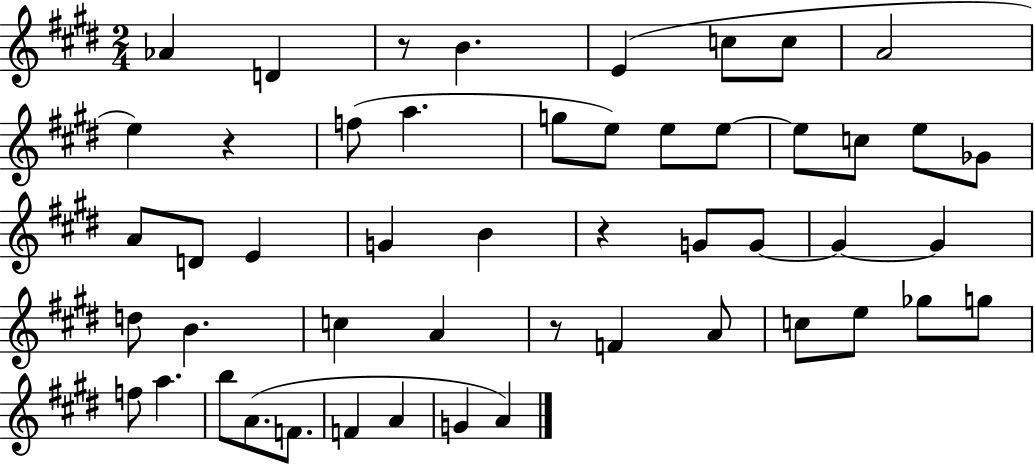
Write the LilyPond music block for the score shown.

{
  \clef treble
  \numericTimeSignature
  \time 2/4
  \key e \major
  aes'4 d'4 | r8 b'4. | e'4( c''8 c''8 | a'2 | \break e''4) r4 | f''8( a''4. | g''8 e''8) e''8 e''8~ | e''8 c''8 e''8 ges'8 | \break a'8 d'8 e'4 | g'4 b'4 | r4 g'8 g'8~ | g'4~ g'4 | \break d''8 b'4. | c''4 a'4 | r8 f'4 a'8 | c''8 e''8 ges''8 g''8 | \break f''8 a''4. | b''8 a'8.( f'8. | f'4 a'4 | g'4 a'4) | \break \bar "|."
}